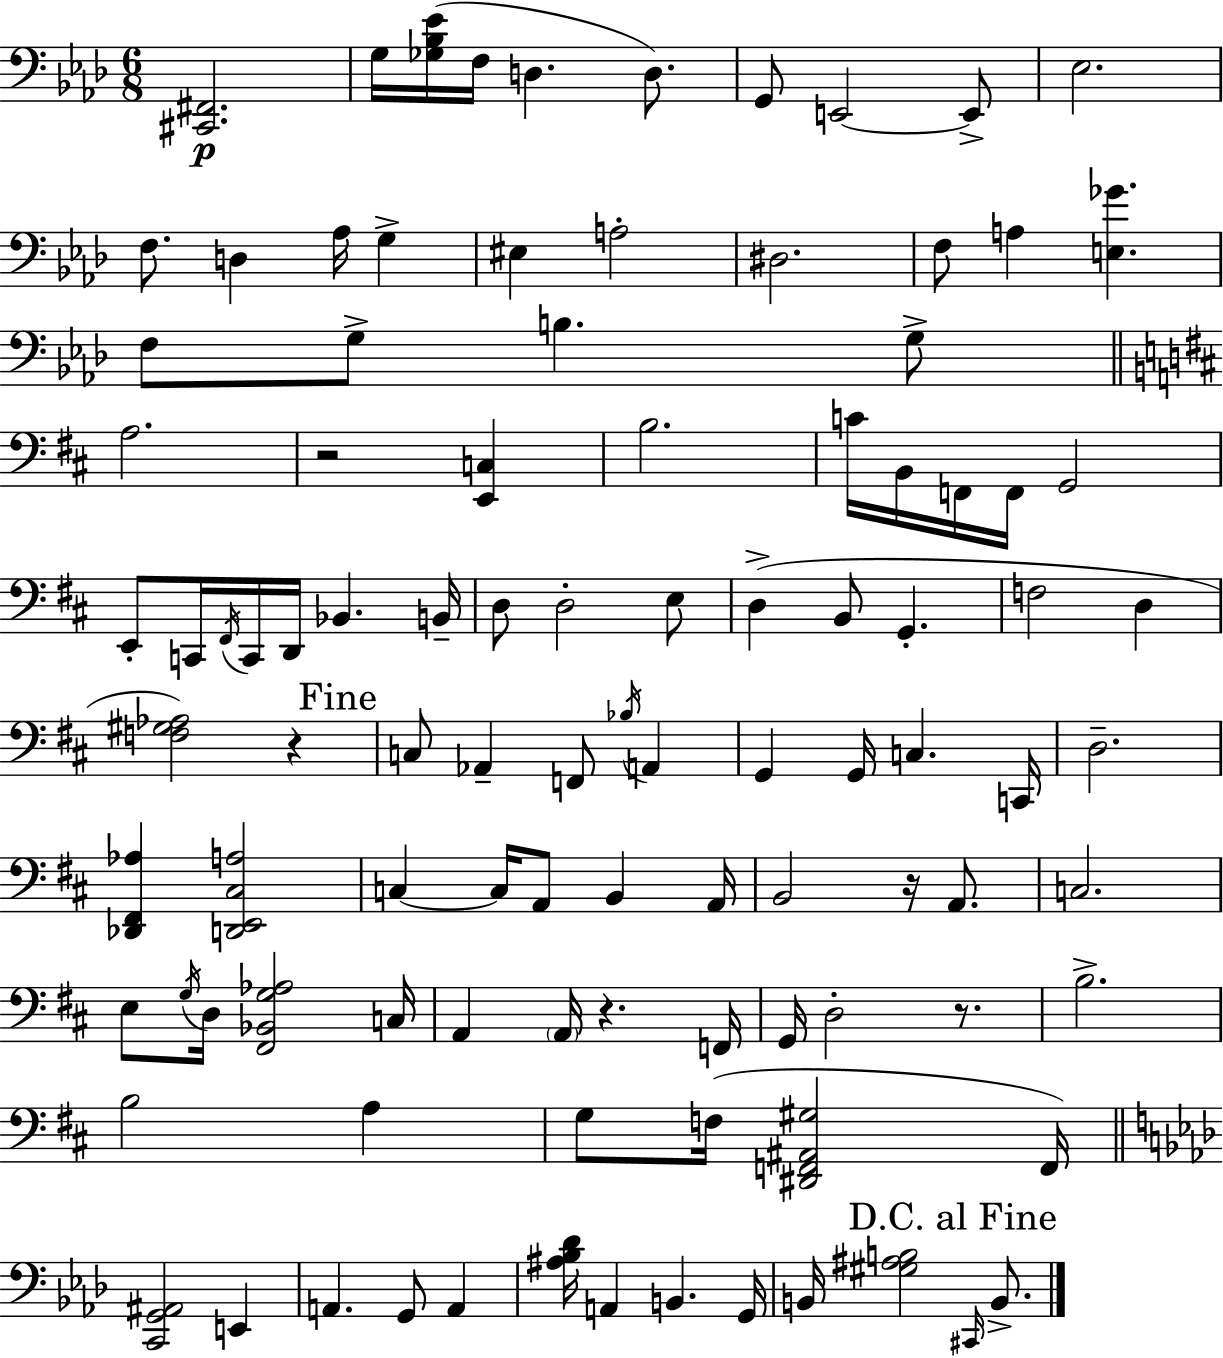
[C#2,F#2]/h. G3/s [Gb3,Bb3,Eb4]/s F3/s D3/q. D3/e. G2/e E2/h E2/e Eb3/h. F3/e. D3/q Ab3/s G3/q E#3/q A3/h D#3/h. F3/e A3/q [E3,Gb4]/q. F3/e G3/e B3/q. G3/e A3/h. R/h [E2,C3]/q B3/h. C4/s B2/s F2/s F2/s G2/h E2/e C2/s {F#2/s} C2/s D2/s Bb2/q. B2/s D3/e D3/h E3/e D3/q B2/e G2/q. F3/h D3/q [F3,G#3,Ab3]/h R/q C3/e Ab2/q F2/e {Bb3/s} A2/q G2/q G2/s C3/q. C2/s D3/h. [Db2,F#2,Ab3]/q [D2,E2,C#3,A3]/h C3/q C3/s A2/e B2/q A2/s B2/h R/s A2/e. C3/h. E3/e {G3/s} D3/s [F#2,Bb2,G3,Ab3]/h C3/s A2/q A2/s R/q. F2/s G2/s D3/h R/e. B3/h. B3/h A3/q G3/e F3/s [D#2,F2,A#2,G#3]/h F2/s [C2,G2,A#2]/h E2/q A2/q. G2/e A2/q [A#3,Bb3,Db4]/s A2/q B2/q. G2/s B2/s [G#3,A#3,B3]/h {C#2/s} B2/e.